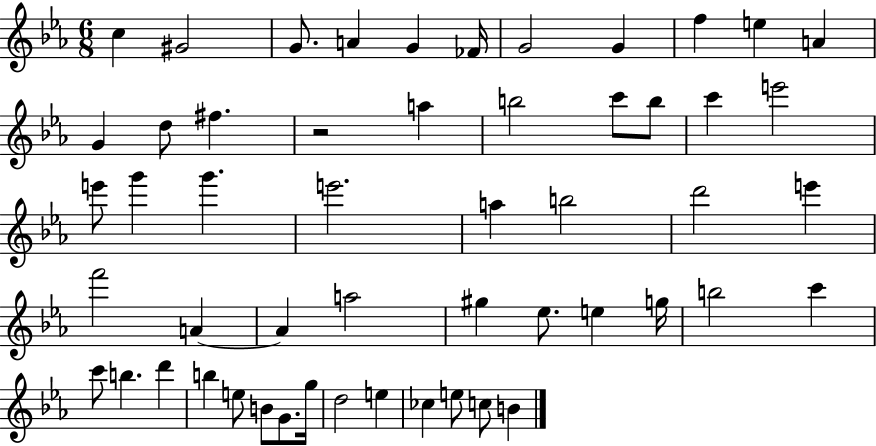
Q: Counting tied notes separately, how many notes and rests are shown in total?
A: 53